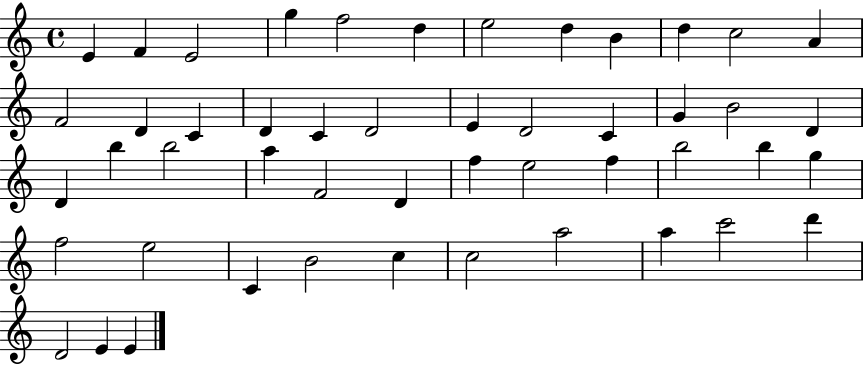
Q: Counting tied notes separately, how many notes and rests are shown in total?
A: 49